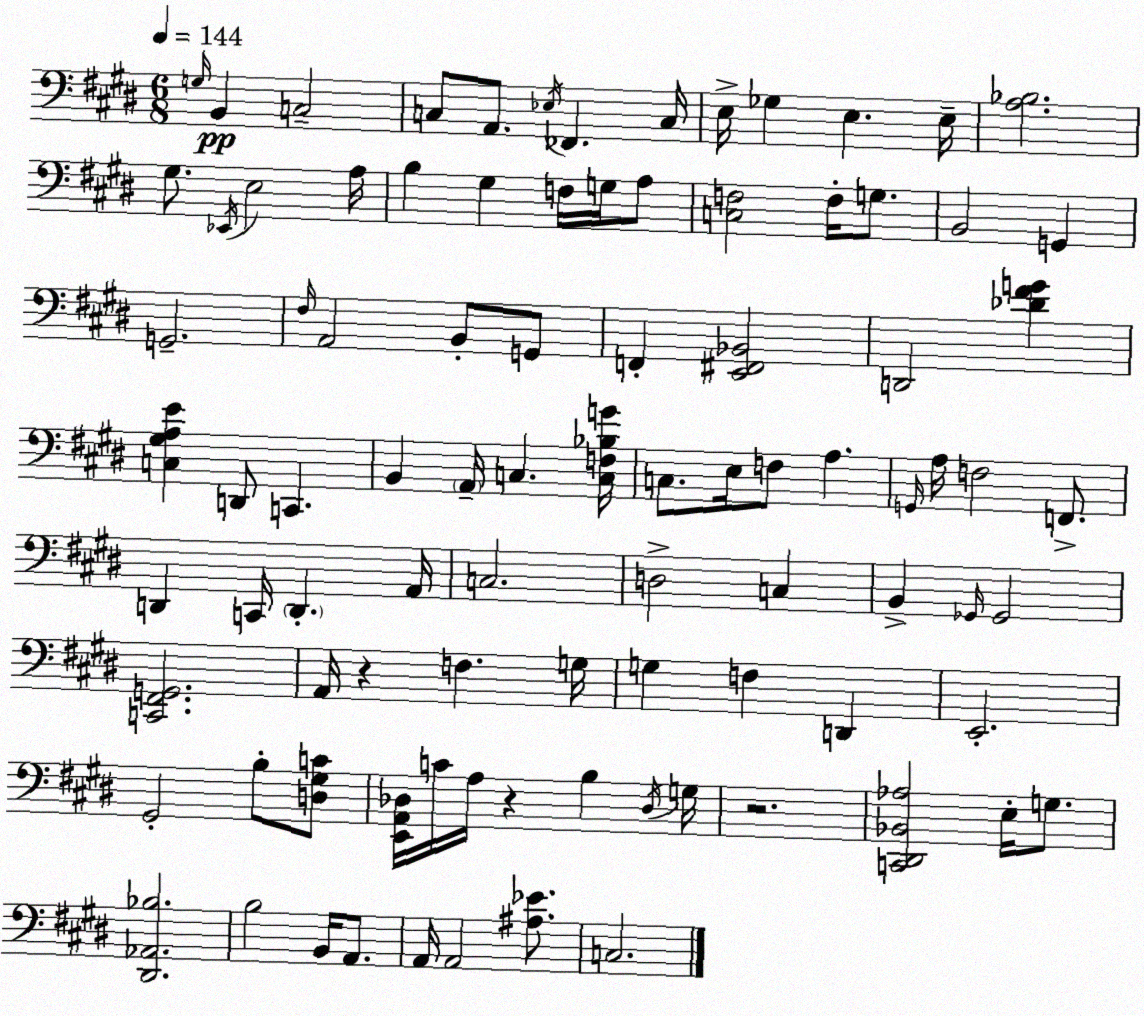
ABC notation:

X:1
T:
M:6/8
L:1/8
Q:1/4=144
K:E clef=bass
{=G,/2} !pp!B,,2 !tenuto!=C,4 | =C, A,,3/2 {/_E,/2} _F,,3 =C,/2 | !accent!E,/2 _G,2 E,3 !tenuto!E,/2 | [A,_B,]6 |
G,3/2 {/_E,,/2} =E,4 A,/2 | B,2 G,2 =F,/2 =G,/2 A, | [=C,=F,]4 .=F,/2 =G,3/2 | B,,4 =G,,2 |
!tenuto!=G,,6 | {F,/2} A,,4 .B,, =G,, | .=F,,2 [E,,^F,,_B,,]4 | =D,,4 [_DF=G]2 |
[=C,G,A,E]2 =D,, =C,,3 | B,,2 !tenuto!A,,/2 =C,3 [=C,=F,_B,=G]/2 | =C,3/2 E,/2 =F, A,3 | {=G,,/2} A,/2 =F,4 !accent!=F,,3/2 |
=D,,2 =C,,/2 .=D,,3 A,,/2 | =C,6 | !accent!=D,4 =C,2 | !accent!B,,2 {_G,,/2} _G,,4 |
[=C,,F,,=G,,]6 | A,,/2 z2 =F,3 =G,/2 | =G,2 =F,2 =D,,2 | .E,,6 |
.G,,4 .B, [=D,G,=C] | [E,,A,,_D,]/2 =C/2 A,/2 z2 B,2 {/_D,/2} =G,/2 | z6 | [=C,,D,,_B,,_A,]4 .E,/2 =G,3/2 |
[D,,_A,,_B,]6 | B,4 B,,/2 A,,3/2 | A,,/2 A,,4 [^A,_E]3/2 | =C,6 |]